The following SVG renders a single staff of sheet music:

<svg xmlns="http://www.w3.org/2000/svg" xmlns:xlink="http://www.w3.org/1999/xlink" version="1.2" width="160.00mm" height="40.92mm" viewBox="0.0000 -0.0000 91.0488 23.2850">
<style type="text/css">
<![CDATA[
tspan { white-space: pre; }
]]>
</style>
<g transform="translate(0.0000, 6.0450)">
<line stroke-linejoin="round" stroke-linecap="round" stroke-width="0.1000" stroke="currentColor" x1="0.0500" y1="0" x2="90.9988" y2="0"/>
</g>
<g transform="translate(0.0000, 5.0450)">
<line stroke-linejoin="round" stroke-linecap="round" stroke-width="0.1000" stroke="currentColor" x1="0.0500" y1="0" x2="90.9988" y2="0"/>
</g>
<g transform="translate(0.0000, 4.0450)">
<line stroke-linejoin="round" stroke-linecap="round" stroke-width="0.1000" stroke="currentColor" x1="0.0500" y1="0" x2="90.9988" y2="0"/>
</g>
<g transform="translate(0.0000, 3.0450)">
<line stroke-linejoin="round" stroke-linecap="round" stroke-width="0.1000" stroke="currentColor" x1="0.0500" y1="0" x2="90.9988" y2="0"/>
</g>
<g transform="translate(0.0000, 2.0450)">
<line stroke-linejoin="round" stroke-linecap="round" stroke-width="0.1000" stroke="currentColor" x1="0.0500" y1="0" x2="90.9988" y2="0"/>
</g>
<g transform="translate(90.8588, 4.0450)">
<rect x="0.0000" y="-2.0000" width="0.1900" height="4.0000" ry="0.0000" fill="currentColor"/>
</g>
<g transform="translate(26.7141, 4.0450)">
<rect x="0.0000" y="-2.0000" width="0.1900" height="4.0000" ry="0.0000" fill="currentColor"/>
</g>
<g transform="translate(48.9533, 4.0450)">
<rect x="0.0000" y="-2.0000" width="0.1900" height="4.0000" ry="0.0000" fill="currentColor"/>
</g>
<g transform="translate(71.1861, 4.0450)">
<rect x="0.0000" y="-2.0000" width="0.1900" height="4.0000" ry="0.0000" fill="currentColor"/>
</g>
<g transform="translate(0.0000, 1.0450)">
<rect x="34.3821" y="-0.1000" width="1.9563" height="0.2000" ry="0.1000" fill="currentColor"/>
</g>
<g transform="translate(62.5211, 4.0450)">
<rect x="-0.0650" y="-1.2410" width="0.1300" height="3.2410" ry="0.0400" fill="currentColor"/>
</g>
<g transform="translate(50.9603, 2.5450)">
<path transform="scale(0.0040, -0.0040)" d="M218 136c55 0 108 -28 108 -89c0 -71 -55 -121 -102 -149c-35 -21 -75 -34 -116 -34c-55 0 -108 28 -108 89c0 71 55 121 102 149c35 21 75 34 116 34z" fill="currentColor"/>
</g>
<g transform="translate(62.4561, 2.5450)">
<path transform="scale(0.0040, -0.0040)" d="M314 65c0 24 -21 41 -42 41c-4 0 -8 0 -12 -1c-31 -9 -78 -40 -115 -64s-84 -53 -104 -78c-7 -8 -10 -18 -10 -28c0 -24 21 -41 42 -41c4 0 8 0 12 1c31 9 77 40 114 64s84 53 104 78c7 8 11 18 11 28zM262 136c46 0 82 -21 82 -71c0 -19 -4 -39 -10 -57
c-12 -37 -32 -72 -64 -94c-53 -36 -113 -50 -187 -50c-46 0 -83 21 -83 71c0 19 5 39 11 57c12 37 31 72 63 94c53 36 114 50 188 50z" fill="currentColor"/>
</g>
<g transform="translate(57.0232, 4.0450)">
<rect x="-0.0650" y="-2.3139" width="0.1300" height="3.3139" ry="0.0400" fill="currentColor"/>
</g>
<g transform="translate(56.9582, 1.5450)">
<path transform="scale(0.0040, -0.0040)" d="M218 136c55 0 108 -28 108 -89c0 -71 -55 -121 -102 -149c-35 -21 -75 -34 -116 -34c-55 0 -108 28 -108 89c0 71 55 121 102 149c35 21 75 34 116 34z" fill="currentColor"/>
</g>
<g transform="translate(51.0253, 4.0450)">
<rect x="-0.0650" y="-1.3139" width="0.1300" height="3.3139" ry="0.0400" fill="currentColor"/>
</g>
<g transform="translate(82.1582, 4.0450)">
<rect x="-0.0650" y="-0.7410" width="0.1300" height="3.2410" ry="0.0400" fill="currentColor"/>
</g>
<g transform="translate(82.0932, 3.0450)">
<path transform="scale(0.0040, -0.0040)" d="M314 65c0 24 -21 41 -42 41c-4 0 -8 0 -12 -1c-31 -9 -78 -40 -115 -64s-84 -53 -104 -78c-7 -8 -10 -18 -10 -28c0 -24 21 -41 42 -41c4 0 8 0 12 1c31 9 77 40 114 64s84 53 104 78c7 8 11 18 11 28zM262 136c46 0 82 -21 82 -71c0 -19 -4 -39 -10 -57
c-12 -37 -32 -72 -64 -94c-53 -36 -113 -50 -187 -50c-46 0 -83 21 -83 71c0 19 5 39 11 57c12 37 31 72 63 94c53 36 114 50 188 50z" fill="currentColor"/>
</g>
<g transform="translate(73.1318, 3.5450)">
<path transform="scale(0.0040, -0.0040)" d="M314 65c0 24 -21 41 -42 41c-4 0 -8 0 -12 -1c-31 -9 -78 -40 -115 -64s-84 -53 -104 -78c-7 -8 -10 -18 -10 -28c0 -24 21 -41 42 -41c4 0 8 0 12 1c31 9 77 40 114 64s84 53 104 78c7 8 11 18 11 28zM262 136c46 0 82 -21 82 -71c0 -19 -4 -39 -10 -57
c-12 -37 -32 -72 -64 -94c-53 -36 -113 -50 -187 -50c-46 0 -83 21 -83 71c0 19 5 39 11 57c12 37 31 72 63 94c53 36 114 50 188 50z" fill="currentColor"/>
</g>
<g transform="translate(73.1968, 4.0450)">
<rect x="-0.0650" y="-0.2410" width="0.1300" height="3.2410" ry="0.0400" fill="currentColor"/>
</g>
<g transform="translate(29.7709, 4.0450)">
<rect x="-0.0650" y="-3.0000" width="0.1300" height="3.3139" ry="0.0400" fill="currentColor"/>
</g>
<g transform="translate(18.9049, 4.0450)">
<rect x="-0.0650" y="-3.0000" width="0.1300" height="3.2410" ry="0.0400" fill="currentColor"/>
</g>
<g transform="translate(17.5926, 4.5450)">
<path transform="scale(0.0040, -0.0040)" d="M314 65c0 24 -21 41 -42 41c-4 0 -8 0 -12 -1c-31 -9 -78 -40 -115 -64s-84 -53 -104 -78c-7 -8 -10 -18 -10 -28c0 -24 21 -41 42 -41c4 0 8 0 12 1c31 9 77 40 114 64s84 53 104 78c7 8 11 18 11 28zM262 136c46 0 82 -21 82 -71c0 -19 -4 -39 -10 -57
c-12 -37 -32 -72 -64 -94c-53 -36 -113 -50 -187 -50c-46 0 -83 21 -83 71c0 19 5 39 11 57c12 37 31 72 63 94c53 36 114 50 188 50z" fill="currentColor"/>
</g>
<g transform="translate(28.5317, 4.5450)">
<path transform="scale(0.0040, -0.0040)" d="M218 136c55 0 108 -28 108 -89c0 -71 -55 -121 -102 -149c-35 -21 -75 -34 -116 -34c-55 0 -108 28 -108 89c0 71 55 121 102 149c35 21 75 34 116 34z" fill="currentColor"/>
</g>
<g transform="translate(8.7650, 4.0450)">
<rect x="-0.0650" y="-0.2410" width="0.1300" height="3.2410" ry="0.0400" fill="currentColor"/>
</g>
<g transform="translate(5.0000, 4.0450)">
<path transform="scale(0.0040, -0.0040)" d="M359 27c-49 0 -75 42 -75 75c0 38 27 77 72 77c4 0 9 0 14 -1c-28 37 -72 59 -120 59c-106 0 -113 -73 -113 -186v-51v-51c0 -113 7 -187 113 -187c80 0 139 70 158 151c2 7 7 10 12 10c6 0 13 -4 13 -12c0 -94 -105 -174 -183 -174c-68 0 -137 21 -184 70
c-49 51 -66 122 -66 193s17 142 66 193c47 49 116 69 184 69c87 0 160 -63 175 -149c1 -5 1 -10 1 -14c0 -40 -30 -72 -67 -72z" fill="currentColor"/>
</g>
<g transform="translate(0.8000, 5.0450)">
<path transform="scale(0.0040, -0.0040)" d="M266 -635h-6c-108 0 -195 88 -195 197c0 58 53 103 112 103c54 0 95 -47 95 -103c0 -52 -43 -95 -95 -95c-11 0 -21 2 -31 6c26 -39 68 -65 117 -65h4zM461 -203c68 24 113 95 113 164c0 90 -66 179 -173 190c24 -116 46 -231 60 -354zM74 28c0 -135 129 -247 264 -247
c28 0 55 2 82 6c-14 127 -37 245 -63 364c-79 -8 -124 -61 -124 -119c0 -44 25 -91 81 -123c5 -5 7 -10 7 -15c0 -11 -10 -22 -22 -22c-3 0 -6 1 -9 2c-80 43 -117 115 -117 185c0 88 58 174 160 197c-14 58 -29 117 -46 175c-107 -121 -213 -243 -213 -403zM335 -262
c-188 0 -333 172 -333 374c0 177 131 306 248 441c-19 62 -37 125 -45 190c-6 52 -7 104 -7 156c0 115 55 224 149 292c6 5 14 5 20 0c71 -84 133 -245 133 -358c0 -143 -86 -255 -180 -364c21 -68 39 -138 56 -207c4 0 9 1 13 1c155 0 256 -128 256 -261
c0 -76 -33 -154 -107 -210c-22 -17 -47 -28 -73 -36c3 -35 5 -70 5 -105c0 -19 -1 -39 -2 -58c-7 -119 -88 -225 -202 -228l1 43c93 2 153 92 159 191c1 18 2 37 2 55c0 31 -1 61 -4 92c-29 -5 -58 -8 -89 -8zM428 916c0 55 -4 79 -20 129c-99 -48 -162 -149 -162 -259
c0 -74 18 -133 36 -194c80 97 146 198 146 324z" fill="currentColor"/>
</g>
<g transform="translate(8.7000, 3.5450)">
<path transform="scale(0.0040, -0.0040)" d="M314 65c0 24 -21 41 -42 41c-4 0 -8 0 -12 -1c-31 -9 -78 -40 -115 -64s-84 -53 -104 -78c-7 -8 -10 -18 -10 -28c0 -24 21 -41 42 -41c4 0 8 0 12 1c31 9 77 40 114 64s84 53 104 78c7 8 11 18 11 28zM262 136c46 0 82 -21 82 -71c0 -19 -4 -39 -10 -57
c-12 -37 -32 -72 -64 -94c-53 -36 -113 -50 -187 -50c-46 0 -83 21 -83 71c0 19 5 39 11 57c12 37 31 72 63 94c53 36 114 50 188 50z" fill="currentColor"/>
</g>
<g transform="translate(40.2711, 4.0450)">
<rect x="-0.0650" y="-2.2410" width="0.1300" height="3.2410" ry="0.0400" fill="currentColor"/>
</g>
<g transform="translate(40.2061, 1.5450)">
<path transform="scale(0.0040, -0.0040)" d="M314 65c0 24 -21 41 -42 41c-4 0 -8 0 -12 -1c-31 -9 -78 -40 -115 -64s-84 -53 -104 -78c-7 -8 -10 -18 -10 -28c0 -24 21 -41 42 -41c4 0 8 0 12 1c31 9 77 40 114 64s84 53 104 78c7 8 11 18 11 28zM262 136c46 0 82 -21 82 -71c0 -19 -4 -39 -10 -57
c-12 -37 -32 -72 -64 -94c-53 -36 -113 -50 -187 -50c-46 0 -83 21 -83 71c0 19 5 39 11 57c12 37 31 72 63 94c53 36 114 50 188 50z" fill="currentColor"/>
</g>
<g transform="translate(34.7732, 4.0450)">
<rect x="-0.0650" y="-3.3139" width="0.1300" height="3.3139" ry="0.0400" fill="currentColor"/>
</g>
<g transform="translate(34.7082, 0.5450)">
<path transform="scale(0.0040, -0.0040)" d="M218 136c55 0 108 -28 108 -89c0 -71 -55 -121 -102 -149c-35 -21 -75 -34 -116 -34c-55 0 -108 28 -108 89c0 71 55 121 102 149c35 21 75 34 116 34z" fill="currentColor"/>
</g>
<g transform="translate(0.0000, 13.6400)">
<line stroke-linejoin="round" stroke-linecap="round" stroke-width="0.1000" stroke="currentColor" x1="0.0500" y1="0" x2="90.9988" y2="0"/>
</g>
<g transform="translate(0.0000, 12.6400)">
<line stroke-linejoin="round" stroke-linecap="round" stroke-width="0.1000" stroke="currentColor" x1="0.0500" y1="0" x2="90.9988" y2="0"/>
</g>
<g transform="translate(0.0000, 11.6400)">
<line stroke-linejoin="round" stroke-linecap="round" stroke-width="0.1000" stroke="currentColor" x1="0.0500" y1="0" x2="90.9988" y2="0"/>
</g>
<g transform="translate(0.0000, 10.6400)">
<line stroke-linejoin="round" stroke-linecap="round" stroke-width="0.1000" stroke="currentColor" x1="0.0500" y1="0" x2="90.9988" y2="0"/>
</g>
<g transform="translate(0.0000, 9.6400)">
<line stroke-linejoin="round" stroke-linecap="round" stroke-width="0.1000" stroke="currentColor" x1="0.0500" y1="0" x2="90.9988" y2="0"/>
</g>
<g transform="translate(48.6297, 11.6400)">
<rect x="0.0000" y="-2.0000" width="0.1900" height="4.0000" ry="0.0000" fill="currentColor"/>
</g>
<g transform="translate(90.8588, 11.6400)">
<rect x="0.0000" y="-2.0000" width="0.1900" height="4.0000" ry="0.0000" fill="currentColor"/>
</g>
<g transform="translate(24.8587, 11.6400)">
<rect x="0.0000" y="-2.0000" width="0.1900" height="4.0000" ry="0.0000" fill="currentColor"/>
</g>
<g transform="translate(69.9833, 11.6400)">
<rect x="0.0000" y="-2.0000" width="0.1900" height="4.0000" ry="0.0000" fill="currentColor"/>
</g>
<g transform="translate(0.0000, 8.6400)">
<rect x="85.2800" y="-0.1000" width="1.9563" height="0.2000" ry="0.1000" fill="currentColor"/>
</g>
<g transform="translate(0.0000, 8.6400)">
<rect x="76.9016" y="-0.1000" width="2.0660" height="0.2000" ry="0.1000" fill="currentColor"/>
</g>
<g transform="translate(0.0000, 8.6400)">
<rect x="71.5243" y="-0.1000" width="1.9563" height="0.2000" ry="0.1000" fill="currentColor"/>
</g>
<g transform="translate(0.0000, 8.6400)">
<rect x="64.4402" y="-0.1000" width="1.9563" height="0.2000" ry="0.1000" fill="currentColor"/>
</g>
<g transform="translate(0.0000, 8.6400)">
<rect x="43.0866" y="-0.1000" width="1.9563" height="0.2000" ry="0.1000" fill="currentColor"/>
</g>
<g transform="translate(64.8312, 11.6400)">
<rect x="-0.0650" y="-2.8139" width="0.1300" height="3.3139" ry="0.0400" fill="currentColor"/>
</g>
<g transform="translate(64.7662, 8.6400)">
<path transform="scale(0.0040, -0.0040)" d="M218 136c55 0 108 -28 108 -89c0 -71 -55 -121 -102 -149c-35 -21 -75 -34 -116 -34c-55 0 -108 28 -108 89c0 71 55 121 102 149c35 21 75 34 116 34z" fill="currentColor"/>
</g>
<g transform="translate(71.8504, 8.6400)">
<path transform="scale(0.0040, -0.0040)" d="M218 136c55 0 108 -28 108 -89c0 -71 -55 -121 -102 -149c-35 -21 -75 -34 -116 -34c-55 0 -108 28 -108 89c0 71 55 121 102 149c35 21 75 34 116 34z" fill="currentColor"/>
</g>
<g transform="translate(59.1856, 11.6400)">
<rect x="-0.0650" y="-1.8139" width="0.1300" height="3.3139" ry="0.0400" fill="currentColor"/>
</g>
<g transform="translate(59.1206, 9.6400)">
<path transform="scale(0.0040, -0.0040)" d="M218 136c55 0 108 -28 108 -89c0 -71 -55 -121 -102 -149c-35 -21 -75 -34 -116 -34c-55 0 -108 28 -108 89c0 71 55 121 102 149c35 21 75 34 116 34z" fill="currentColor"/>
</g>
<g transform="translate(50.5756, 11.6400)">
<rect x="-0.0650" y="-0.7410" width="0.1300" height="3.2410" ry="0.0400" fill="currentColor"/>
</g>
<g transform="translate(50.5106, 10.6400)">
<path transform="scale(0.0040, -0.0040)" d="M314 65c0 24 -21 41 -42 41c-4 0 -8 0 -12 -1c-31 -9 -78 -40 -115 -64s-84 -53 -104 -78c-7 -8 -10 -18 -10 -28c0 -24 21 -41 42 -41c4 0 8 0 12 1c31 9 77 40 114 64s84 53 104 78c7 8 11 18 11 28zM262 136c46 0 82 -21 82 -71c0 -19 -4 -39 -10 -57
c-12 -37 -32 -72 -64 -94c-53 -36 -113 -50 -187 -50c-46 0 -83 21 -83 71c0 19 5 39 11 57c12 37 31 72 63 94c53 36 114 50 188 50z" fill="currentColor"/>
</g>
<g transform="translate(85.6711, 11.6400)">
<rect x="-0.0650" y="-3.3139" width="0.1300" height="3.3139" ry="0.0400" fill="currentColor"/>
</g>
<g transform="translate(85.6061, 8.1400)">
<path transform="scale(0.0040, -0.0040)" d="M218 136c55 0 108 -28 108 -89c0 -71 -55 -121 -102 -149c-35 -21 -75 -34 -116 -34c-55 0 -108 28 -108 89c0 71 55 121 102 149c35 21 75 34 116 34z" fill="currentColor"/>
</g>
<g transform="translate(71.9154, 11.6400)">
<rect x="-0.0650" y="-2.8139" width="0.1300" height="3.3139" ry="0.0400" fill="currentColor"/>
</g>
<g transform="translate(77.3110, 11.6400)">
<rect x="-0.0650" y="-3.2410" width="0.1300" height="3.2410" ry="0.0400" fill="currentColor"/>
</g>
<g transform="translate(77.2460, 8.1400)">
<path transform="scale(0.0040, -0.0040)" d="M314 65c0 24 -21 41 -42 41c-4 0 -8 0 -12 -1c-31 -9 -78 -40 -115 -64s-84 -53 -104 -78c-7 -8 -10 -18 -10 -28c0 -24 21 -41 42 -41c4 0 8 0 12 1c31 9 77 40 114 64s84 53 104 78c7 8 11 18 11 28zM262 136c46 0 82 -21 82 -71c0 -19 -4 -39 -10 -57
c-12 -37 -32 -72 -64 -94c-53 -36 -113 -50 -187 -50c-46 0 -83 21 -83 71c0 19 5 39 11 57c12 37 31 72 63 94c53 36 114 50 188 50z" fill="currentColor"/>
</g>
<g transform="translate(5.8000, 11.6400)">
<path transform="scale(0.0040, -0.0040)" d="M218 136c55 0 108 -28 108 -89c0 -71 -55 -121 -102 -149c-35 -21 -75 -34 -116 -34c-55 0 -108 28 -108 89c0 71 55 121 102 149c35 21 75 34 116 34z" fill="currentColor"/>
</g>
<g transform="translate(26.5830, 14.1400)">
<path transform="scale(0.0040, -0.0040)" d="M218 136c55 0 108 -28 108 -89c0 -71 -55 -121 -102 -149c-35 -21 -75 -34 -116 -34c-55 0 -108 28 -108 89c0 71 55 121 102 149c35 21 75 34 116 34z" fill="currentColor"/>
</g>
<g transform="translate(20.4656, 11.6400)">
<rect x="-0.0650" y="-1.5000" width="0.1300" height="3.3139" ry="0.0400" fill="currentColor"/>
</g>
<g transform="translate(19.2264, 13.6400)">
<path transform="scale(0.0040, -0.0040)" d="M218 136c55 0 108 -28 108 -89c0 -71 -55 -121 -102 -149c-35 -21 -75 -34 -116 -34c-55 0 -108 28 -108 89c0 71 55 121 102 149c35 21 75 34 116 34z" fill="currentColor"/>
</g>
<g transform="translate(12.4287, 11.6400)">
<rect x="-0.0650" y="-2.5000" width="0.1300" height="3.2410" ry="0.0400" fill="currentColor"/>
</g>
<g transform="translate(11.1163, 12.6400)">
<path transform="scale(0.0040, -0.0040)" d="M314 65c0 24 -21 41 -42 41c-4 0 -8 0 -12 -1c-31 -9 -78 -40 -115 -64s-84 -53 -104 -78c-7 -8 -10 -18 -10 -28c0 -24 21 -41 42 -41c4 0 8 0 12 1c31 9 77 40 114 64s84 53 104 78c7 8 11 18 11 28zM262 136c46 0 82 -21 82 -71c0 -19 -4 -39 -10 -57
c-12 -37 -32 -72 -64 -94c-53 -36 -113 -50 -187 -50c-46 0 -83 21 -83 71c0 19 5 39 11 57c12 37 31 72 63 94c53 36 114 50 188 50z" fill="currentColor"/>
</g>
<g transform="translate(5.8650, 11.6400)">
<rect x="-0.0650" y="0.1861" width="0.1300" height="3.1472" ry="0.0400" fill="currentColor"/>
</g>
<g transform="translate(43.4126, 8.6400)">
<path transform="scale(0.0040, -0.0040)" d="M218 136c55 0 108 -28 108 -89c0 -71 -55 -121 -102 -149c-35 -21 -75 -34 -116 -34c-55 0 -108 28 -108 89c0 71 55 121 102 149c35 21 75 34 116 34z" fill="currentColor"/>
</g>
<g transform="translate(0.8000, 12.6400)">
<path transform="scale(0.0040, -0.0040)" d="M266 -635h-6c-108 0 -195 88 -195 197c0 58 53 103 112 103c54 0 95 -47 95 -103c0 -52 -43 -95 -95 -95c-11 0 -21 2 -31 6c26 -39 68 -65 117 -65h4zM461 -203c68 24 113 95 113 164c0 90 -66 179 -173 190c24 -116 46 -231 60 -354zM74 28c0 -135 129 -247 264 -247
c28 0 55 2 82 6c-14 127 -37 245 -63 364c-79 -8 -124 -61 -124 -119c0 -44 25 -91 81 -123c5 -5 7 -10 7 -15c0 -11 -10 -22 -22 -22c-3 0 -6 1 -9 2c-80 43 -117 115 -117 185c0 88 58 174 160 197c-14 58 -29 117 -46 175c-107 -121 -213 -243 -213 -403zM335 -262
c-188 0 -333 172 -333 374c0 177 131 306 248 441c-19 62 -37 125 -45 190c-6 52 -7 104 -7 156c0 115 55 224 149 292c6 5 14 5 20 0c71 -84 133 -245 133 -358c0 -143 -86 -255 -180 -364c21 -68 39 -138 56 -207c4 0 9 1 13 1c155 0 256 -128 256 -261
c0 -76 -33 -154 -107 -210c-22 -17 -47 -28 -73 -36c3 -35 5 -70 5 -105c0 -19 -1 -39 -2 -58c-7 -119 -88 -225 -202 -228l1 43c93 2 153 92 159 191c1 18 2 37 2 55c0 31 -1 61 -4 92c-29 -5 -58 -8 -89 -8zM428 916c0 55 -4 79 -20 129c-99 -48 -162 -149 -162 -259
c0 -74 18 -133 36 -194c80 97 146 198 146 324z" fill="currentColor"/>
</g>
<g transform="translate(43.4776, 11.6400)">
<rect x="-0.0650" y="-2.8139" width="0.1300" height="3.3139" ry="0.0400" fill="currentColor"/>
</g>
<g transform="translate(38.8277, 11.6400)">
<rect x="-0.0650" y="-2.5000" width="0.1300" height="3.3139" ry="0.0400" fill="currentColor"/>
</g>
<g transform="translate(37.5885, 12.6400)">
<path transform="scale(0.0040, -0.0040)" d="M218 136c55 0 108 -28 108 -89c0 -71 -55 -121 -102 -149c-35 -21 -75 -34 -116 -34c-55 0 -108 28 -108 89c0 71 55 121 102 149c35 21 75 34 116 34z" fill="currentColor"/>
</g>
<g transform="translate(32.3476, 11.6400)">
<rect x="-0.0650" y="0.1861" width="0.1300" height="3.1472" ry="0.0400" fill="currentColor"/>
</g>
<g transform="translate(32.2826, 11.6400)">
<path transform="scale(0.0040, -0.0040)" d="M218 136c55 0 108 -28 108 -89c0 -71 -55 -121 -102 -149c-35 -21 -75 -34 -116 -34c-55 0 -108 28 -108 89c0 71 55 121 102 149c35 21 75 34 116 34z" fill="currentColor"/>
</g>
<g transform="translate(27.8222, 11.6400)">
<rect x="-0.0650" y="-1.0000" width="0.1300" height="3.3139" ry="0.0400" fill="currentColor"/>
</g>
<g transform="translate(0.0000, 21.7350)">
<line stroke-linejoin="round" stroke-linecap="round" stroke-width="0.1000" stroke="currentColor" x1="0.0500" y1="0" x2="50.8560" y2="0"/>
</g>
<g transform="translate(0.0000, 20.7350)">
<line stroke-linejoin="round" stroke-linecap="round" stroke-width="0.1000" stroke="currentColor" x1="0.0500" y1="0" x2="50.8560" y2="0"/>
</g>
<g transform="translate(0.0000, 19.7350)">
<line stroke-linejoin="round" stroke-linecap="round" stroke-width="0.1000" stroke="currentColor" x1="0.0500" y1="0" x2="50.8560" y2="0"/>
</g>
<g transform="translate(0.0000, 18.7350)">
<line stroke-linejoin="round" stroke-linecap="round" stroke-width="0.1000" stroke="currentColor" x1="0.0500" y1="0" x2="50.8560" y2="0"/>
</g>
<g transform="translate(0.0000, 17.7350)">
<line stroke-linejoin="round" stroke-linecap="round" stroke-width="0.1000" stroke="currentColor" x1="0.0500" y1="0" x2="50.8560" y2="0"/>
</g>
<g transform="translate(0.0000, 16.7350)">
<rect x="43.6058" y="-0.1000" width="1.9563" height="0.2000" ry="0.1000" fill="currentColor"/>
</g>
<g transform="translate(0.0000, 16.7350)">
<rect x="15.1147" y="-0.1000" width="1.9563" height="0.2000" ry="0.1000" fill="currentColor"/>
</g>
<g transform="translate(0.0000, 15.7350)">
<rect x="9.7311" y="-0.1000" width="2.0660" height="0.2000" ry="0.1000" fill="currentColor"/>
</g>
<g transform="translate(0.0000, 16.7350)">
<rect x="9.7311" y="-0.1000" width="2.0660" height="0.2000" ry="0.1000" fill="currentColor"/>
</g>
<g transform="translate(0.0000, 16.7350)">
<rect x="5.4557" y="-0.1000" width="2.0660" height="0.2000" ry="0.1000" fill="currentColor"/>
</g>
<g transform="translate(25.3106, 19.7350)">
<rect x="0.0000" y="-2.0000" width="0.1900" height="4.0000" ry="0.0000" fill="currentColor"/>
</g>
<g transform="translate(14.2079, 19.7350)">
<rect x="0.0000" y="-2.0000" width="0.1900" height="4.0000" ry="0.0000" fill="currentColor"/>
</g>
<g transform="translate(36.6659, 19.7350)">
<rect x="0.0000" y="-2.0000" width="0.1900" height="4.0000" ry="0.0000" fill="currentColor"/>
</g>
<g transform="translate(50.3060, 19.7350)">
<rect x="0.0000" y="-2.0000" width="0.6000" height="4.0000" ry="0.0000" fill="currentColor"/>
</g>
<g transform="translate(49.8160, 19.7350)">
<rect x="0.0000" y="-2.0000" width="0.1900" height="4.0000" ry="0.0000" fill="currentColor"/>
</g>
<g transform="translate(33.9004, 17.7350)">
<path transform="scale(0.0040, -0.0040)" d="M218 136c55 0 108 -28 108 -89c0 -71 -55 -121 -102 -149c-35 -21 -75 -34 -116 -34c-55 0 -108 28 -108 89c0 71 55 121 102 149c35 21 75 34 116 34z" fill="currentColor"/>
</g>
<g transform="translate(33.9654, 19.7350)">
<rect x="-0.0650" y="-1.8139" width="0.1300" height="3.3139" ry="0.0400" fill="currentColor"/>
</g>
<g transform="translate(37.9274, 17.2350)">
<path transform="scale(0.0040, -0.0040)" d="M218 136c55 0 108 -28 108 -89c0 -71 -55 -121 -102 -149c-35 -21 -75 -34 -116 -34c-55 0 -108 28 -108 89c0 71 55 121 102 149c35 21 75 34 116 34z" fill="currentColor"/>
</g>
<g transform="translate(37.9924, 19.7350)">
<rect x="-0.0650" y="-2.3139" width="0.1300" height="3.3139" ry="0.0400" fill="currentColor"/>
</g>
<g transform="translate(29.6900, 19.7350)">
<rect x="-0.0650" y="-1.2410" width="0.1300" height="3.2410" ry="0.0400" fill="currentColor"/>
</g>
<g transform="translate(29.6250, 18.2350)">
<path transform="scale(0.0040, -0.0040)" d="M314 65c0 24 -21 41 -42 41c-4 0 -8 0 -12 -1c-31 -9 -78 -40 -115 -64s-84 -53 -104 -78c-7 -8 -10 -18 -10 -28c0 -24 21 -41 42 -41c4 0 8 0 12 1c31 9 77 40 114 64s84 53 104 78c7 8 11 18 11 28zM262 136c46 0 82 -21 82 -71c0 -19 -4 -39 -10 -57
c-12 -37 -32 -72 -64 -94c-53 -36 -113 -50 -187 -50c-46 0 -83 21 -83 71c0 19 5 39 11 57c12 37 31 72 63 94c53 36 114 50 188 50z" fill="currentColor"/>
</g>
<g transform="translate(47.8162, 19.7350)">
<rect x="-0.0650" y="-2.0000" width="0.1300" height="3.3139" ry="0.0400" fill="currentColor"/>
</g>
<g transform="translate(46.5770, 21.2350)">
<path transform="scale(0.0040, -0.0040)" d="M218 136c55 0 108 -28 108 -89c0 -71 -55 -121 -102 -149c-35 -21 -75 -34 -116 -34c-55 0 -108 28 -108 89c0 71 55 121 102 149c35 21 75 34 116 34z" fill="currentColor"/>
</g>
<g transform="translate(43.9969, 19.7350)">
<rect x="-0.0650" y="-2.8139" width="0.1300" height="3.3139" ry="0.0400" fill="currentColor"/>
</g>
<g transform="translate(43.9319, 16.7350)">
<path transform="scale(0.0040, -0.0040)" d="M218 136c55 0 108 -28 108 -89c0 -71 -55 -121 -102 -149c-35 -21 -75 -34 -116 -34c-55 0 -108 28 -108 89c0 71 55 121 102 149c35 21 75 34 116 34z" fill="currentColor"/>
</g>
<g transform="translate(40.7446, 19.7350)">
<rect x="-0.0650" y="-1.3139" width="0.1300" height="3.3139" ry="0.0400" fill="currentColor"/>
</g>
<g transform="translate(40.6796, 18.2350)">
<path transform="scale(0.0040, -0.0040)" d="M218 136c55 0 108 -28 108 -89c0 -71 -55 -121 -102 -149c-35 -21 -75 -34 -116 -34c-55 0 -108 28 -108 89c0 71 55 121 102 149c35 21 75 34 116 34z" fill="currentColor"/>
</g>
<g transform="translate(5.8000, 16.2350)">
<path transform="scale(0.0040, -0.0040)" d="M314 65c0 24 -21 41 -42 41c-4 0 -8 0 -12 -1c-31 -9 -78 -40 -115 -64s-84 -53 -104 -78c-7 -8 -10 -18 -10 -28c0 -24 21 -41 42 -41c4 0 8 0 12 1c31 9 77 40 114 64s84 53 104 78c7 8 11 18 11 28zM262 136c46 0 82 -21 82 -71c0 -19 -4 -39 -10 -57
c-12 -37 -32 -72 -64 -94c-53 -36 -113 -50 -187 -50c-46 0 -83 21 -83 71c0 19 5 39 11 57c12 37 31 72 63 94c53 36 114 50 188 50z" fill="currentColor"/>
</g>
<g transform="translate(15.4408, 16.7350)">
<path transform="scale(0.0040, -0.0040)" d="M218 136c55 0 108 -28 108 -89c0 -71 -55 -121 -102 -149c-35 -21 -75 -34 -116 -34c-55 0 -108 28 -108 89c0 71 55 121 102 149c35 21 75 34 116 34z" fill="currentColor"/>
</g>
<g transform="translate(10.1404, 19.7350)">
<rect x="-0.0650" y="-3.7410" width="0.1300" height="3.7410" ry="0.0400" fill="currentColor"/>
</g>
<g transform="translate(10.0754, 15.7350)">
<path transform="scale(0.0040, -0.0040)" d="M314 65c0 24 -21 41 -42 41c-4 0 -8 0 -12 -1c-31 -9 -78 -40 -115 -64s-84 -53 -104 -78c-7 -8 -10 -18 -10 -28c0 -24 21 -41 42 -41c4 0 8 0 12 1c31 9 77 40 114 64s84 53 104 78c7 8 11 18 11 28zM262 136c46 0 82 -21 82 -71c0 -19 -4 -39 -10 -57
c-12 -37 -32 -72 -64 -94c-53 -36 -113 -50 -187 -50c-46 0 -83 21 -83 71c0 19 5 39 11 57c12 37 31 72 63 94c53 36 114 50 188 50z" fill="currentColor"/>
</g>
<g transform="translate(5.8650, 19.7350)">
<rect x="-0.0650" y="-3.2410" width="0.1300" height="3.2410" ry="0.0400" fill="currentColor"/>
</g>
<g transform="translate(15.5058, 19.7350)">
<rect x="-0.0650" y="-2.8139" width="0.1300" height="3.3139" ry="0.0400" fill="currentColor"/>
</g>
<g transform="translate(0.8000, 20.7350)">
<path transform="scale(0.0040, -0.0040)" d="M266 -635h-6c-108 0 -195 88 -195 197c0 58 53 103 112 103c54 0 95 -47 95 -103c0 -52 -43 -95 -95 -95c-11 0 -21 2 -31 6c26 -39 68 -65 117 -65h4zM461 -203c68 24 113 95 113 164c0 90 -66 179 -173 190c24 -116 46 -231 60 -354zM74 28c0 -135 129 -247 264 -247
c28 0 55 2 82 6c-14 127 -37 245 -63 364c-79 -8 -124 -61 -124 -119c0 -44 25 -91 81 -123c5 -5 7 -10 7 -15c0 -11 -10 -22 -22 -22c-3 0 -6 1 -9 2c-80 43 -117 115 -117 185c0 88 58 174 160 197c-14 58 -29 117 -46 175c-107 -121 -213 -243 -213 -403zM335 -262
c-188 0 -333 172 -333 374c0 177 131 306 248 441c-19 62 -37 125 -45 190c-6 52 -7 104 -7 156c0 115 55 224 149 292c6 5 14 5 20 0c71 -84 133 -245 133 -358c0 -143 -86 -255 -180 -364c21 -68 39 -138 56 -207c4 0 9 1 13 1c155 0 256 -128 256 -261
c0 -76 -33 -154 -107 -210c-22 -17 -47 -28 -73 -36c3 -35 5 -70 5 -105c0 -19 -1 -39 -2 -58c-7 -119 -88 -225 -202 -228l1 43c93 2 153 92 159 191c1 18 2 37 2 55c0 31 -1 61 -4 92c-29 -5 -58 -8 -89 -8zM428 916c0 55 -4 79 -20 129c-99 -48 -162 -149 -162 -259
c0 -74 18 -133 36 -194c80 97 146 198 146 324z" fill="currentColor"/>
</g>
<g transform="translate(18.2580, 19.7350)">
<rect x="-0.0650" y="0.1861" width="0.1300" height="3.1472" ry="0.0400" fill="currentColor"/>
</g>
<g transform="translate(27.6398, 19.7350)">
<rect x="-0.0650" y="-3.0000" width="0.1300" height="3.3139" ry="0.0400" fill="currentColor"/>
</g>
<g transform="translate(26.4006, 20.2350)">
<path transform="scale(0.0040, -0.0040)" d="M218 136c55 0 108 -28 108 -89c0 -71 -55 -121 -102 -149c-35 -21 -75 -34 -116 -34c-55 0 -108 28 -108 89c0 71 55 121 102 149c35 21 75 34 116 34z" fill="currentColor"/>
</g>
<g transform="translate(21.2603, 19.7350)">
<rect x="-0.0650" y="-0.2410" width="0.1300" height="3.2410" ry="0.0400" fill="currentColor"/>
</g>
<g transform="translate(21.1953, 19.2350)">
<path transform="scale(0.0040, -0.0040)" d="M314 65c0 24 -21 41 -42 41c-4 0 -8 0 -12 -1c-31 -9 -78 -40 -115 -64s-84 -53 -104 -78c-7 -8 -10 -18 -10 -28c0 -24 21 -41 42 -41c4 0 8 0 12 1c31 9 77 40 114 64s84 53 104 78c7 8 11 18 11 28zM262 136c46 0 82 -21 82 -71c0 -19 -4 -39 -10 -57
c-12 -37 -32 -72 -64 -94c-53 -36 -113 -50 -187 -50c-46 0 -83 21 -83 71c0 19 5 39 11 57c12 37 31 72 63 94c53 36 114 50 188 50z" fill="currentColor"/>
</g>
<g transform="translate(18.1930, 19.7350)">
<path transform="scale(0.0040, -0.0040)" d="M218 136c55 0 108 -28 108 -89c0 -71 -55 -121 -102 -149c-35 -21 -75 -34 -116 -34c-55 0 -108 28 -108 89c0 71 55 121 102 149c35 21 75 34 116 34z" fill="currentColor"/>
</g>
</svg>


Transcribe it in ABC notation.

X:1
T:
M:C
L:1/8
K:C
c4 A4 | A2 b2 g4 | e2 g2 e4 | c4 d4 |
B2 G4 E2 | D2 B2 G2 a2 | d4 f2 a2 | a2 b4 b2 |
b4 c'4 | a2 B2 c4 | A2 e4 f2 | g2 e2 a2 F2 |]